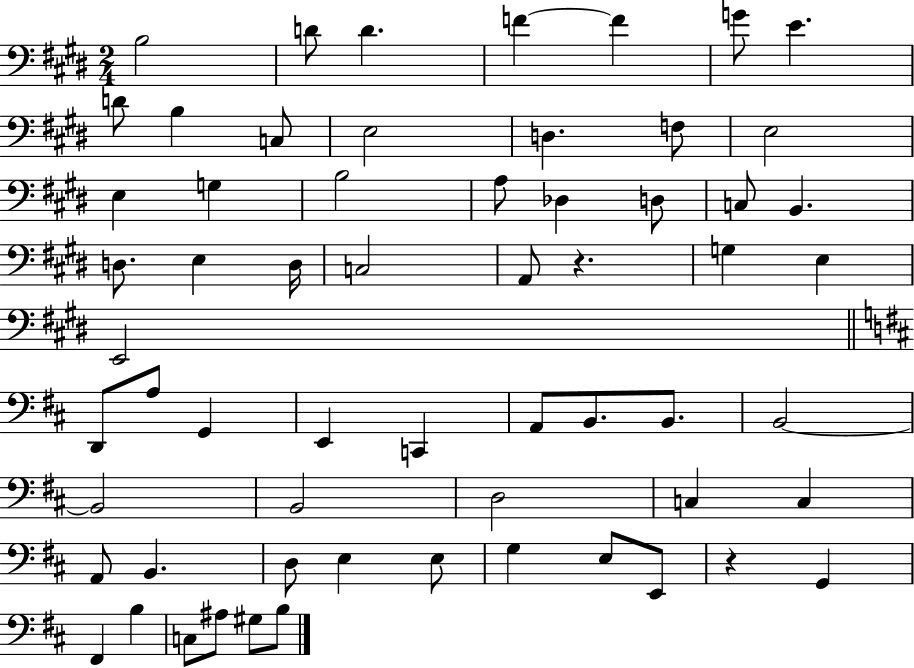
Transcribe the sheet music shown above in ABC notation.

X:1
T:
M:2/4
L:1/8
K:E clef=bass
B,4 | =D =D3 | =F2- =F2 | =G E3 |
=D B,2 =C, | E,4 | =D,3 =F, | E,4 |
E,2 =G,2 | B,4 | A, _D,2 =D, | =C, B,,3 |
=D,3/2 E,2 =D,/2 | =C,4 | A,, z3 | =G,2 E,2 |
E,,4 ||
K:D clef=bass
D,, A, G,,2 | E,,2 =C,,2 | A,, B,,3/2 B,,3/2 | B,,4- |
B,,4 | B,,4 | D,4 | =C,2 =C,2 |
A,, B,,3 | D, E,2 E, | G,2 E, E,, | z2 G,,2 |
F,,2 B,2 | =C, ^A, ^G, B, |]